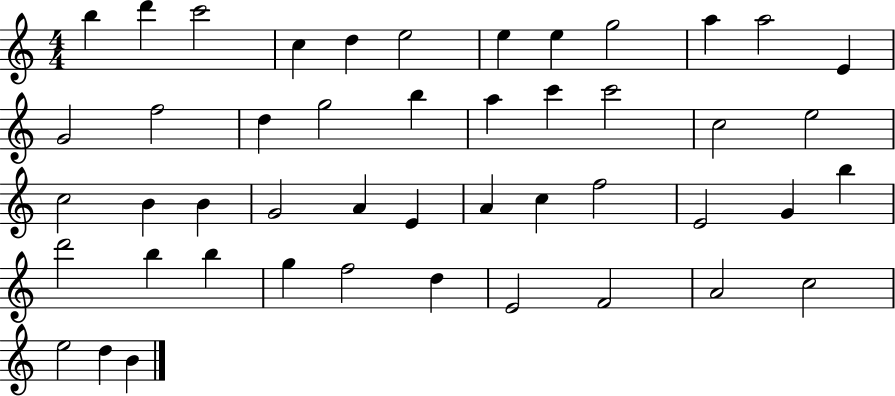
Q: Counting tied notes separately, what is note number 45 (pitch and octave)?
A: E5